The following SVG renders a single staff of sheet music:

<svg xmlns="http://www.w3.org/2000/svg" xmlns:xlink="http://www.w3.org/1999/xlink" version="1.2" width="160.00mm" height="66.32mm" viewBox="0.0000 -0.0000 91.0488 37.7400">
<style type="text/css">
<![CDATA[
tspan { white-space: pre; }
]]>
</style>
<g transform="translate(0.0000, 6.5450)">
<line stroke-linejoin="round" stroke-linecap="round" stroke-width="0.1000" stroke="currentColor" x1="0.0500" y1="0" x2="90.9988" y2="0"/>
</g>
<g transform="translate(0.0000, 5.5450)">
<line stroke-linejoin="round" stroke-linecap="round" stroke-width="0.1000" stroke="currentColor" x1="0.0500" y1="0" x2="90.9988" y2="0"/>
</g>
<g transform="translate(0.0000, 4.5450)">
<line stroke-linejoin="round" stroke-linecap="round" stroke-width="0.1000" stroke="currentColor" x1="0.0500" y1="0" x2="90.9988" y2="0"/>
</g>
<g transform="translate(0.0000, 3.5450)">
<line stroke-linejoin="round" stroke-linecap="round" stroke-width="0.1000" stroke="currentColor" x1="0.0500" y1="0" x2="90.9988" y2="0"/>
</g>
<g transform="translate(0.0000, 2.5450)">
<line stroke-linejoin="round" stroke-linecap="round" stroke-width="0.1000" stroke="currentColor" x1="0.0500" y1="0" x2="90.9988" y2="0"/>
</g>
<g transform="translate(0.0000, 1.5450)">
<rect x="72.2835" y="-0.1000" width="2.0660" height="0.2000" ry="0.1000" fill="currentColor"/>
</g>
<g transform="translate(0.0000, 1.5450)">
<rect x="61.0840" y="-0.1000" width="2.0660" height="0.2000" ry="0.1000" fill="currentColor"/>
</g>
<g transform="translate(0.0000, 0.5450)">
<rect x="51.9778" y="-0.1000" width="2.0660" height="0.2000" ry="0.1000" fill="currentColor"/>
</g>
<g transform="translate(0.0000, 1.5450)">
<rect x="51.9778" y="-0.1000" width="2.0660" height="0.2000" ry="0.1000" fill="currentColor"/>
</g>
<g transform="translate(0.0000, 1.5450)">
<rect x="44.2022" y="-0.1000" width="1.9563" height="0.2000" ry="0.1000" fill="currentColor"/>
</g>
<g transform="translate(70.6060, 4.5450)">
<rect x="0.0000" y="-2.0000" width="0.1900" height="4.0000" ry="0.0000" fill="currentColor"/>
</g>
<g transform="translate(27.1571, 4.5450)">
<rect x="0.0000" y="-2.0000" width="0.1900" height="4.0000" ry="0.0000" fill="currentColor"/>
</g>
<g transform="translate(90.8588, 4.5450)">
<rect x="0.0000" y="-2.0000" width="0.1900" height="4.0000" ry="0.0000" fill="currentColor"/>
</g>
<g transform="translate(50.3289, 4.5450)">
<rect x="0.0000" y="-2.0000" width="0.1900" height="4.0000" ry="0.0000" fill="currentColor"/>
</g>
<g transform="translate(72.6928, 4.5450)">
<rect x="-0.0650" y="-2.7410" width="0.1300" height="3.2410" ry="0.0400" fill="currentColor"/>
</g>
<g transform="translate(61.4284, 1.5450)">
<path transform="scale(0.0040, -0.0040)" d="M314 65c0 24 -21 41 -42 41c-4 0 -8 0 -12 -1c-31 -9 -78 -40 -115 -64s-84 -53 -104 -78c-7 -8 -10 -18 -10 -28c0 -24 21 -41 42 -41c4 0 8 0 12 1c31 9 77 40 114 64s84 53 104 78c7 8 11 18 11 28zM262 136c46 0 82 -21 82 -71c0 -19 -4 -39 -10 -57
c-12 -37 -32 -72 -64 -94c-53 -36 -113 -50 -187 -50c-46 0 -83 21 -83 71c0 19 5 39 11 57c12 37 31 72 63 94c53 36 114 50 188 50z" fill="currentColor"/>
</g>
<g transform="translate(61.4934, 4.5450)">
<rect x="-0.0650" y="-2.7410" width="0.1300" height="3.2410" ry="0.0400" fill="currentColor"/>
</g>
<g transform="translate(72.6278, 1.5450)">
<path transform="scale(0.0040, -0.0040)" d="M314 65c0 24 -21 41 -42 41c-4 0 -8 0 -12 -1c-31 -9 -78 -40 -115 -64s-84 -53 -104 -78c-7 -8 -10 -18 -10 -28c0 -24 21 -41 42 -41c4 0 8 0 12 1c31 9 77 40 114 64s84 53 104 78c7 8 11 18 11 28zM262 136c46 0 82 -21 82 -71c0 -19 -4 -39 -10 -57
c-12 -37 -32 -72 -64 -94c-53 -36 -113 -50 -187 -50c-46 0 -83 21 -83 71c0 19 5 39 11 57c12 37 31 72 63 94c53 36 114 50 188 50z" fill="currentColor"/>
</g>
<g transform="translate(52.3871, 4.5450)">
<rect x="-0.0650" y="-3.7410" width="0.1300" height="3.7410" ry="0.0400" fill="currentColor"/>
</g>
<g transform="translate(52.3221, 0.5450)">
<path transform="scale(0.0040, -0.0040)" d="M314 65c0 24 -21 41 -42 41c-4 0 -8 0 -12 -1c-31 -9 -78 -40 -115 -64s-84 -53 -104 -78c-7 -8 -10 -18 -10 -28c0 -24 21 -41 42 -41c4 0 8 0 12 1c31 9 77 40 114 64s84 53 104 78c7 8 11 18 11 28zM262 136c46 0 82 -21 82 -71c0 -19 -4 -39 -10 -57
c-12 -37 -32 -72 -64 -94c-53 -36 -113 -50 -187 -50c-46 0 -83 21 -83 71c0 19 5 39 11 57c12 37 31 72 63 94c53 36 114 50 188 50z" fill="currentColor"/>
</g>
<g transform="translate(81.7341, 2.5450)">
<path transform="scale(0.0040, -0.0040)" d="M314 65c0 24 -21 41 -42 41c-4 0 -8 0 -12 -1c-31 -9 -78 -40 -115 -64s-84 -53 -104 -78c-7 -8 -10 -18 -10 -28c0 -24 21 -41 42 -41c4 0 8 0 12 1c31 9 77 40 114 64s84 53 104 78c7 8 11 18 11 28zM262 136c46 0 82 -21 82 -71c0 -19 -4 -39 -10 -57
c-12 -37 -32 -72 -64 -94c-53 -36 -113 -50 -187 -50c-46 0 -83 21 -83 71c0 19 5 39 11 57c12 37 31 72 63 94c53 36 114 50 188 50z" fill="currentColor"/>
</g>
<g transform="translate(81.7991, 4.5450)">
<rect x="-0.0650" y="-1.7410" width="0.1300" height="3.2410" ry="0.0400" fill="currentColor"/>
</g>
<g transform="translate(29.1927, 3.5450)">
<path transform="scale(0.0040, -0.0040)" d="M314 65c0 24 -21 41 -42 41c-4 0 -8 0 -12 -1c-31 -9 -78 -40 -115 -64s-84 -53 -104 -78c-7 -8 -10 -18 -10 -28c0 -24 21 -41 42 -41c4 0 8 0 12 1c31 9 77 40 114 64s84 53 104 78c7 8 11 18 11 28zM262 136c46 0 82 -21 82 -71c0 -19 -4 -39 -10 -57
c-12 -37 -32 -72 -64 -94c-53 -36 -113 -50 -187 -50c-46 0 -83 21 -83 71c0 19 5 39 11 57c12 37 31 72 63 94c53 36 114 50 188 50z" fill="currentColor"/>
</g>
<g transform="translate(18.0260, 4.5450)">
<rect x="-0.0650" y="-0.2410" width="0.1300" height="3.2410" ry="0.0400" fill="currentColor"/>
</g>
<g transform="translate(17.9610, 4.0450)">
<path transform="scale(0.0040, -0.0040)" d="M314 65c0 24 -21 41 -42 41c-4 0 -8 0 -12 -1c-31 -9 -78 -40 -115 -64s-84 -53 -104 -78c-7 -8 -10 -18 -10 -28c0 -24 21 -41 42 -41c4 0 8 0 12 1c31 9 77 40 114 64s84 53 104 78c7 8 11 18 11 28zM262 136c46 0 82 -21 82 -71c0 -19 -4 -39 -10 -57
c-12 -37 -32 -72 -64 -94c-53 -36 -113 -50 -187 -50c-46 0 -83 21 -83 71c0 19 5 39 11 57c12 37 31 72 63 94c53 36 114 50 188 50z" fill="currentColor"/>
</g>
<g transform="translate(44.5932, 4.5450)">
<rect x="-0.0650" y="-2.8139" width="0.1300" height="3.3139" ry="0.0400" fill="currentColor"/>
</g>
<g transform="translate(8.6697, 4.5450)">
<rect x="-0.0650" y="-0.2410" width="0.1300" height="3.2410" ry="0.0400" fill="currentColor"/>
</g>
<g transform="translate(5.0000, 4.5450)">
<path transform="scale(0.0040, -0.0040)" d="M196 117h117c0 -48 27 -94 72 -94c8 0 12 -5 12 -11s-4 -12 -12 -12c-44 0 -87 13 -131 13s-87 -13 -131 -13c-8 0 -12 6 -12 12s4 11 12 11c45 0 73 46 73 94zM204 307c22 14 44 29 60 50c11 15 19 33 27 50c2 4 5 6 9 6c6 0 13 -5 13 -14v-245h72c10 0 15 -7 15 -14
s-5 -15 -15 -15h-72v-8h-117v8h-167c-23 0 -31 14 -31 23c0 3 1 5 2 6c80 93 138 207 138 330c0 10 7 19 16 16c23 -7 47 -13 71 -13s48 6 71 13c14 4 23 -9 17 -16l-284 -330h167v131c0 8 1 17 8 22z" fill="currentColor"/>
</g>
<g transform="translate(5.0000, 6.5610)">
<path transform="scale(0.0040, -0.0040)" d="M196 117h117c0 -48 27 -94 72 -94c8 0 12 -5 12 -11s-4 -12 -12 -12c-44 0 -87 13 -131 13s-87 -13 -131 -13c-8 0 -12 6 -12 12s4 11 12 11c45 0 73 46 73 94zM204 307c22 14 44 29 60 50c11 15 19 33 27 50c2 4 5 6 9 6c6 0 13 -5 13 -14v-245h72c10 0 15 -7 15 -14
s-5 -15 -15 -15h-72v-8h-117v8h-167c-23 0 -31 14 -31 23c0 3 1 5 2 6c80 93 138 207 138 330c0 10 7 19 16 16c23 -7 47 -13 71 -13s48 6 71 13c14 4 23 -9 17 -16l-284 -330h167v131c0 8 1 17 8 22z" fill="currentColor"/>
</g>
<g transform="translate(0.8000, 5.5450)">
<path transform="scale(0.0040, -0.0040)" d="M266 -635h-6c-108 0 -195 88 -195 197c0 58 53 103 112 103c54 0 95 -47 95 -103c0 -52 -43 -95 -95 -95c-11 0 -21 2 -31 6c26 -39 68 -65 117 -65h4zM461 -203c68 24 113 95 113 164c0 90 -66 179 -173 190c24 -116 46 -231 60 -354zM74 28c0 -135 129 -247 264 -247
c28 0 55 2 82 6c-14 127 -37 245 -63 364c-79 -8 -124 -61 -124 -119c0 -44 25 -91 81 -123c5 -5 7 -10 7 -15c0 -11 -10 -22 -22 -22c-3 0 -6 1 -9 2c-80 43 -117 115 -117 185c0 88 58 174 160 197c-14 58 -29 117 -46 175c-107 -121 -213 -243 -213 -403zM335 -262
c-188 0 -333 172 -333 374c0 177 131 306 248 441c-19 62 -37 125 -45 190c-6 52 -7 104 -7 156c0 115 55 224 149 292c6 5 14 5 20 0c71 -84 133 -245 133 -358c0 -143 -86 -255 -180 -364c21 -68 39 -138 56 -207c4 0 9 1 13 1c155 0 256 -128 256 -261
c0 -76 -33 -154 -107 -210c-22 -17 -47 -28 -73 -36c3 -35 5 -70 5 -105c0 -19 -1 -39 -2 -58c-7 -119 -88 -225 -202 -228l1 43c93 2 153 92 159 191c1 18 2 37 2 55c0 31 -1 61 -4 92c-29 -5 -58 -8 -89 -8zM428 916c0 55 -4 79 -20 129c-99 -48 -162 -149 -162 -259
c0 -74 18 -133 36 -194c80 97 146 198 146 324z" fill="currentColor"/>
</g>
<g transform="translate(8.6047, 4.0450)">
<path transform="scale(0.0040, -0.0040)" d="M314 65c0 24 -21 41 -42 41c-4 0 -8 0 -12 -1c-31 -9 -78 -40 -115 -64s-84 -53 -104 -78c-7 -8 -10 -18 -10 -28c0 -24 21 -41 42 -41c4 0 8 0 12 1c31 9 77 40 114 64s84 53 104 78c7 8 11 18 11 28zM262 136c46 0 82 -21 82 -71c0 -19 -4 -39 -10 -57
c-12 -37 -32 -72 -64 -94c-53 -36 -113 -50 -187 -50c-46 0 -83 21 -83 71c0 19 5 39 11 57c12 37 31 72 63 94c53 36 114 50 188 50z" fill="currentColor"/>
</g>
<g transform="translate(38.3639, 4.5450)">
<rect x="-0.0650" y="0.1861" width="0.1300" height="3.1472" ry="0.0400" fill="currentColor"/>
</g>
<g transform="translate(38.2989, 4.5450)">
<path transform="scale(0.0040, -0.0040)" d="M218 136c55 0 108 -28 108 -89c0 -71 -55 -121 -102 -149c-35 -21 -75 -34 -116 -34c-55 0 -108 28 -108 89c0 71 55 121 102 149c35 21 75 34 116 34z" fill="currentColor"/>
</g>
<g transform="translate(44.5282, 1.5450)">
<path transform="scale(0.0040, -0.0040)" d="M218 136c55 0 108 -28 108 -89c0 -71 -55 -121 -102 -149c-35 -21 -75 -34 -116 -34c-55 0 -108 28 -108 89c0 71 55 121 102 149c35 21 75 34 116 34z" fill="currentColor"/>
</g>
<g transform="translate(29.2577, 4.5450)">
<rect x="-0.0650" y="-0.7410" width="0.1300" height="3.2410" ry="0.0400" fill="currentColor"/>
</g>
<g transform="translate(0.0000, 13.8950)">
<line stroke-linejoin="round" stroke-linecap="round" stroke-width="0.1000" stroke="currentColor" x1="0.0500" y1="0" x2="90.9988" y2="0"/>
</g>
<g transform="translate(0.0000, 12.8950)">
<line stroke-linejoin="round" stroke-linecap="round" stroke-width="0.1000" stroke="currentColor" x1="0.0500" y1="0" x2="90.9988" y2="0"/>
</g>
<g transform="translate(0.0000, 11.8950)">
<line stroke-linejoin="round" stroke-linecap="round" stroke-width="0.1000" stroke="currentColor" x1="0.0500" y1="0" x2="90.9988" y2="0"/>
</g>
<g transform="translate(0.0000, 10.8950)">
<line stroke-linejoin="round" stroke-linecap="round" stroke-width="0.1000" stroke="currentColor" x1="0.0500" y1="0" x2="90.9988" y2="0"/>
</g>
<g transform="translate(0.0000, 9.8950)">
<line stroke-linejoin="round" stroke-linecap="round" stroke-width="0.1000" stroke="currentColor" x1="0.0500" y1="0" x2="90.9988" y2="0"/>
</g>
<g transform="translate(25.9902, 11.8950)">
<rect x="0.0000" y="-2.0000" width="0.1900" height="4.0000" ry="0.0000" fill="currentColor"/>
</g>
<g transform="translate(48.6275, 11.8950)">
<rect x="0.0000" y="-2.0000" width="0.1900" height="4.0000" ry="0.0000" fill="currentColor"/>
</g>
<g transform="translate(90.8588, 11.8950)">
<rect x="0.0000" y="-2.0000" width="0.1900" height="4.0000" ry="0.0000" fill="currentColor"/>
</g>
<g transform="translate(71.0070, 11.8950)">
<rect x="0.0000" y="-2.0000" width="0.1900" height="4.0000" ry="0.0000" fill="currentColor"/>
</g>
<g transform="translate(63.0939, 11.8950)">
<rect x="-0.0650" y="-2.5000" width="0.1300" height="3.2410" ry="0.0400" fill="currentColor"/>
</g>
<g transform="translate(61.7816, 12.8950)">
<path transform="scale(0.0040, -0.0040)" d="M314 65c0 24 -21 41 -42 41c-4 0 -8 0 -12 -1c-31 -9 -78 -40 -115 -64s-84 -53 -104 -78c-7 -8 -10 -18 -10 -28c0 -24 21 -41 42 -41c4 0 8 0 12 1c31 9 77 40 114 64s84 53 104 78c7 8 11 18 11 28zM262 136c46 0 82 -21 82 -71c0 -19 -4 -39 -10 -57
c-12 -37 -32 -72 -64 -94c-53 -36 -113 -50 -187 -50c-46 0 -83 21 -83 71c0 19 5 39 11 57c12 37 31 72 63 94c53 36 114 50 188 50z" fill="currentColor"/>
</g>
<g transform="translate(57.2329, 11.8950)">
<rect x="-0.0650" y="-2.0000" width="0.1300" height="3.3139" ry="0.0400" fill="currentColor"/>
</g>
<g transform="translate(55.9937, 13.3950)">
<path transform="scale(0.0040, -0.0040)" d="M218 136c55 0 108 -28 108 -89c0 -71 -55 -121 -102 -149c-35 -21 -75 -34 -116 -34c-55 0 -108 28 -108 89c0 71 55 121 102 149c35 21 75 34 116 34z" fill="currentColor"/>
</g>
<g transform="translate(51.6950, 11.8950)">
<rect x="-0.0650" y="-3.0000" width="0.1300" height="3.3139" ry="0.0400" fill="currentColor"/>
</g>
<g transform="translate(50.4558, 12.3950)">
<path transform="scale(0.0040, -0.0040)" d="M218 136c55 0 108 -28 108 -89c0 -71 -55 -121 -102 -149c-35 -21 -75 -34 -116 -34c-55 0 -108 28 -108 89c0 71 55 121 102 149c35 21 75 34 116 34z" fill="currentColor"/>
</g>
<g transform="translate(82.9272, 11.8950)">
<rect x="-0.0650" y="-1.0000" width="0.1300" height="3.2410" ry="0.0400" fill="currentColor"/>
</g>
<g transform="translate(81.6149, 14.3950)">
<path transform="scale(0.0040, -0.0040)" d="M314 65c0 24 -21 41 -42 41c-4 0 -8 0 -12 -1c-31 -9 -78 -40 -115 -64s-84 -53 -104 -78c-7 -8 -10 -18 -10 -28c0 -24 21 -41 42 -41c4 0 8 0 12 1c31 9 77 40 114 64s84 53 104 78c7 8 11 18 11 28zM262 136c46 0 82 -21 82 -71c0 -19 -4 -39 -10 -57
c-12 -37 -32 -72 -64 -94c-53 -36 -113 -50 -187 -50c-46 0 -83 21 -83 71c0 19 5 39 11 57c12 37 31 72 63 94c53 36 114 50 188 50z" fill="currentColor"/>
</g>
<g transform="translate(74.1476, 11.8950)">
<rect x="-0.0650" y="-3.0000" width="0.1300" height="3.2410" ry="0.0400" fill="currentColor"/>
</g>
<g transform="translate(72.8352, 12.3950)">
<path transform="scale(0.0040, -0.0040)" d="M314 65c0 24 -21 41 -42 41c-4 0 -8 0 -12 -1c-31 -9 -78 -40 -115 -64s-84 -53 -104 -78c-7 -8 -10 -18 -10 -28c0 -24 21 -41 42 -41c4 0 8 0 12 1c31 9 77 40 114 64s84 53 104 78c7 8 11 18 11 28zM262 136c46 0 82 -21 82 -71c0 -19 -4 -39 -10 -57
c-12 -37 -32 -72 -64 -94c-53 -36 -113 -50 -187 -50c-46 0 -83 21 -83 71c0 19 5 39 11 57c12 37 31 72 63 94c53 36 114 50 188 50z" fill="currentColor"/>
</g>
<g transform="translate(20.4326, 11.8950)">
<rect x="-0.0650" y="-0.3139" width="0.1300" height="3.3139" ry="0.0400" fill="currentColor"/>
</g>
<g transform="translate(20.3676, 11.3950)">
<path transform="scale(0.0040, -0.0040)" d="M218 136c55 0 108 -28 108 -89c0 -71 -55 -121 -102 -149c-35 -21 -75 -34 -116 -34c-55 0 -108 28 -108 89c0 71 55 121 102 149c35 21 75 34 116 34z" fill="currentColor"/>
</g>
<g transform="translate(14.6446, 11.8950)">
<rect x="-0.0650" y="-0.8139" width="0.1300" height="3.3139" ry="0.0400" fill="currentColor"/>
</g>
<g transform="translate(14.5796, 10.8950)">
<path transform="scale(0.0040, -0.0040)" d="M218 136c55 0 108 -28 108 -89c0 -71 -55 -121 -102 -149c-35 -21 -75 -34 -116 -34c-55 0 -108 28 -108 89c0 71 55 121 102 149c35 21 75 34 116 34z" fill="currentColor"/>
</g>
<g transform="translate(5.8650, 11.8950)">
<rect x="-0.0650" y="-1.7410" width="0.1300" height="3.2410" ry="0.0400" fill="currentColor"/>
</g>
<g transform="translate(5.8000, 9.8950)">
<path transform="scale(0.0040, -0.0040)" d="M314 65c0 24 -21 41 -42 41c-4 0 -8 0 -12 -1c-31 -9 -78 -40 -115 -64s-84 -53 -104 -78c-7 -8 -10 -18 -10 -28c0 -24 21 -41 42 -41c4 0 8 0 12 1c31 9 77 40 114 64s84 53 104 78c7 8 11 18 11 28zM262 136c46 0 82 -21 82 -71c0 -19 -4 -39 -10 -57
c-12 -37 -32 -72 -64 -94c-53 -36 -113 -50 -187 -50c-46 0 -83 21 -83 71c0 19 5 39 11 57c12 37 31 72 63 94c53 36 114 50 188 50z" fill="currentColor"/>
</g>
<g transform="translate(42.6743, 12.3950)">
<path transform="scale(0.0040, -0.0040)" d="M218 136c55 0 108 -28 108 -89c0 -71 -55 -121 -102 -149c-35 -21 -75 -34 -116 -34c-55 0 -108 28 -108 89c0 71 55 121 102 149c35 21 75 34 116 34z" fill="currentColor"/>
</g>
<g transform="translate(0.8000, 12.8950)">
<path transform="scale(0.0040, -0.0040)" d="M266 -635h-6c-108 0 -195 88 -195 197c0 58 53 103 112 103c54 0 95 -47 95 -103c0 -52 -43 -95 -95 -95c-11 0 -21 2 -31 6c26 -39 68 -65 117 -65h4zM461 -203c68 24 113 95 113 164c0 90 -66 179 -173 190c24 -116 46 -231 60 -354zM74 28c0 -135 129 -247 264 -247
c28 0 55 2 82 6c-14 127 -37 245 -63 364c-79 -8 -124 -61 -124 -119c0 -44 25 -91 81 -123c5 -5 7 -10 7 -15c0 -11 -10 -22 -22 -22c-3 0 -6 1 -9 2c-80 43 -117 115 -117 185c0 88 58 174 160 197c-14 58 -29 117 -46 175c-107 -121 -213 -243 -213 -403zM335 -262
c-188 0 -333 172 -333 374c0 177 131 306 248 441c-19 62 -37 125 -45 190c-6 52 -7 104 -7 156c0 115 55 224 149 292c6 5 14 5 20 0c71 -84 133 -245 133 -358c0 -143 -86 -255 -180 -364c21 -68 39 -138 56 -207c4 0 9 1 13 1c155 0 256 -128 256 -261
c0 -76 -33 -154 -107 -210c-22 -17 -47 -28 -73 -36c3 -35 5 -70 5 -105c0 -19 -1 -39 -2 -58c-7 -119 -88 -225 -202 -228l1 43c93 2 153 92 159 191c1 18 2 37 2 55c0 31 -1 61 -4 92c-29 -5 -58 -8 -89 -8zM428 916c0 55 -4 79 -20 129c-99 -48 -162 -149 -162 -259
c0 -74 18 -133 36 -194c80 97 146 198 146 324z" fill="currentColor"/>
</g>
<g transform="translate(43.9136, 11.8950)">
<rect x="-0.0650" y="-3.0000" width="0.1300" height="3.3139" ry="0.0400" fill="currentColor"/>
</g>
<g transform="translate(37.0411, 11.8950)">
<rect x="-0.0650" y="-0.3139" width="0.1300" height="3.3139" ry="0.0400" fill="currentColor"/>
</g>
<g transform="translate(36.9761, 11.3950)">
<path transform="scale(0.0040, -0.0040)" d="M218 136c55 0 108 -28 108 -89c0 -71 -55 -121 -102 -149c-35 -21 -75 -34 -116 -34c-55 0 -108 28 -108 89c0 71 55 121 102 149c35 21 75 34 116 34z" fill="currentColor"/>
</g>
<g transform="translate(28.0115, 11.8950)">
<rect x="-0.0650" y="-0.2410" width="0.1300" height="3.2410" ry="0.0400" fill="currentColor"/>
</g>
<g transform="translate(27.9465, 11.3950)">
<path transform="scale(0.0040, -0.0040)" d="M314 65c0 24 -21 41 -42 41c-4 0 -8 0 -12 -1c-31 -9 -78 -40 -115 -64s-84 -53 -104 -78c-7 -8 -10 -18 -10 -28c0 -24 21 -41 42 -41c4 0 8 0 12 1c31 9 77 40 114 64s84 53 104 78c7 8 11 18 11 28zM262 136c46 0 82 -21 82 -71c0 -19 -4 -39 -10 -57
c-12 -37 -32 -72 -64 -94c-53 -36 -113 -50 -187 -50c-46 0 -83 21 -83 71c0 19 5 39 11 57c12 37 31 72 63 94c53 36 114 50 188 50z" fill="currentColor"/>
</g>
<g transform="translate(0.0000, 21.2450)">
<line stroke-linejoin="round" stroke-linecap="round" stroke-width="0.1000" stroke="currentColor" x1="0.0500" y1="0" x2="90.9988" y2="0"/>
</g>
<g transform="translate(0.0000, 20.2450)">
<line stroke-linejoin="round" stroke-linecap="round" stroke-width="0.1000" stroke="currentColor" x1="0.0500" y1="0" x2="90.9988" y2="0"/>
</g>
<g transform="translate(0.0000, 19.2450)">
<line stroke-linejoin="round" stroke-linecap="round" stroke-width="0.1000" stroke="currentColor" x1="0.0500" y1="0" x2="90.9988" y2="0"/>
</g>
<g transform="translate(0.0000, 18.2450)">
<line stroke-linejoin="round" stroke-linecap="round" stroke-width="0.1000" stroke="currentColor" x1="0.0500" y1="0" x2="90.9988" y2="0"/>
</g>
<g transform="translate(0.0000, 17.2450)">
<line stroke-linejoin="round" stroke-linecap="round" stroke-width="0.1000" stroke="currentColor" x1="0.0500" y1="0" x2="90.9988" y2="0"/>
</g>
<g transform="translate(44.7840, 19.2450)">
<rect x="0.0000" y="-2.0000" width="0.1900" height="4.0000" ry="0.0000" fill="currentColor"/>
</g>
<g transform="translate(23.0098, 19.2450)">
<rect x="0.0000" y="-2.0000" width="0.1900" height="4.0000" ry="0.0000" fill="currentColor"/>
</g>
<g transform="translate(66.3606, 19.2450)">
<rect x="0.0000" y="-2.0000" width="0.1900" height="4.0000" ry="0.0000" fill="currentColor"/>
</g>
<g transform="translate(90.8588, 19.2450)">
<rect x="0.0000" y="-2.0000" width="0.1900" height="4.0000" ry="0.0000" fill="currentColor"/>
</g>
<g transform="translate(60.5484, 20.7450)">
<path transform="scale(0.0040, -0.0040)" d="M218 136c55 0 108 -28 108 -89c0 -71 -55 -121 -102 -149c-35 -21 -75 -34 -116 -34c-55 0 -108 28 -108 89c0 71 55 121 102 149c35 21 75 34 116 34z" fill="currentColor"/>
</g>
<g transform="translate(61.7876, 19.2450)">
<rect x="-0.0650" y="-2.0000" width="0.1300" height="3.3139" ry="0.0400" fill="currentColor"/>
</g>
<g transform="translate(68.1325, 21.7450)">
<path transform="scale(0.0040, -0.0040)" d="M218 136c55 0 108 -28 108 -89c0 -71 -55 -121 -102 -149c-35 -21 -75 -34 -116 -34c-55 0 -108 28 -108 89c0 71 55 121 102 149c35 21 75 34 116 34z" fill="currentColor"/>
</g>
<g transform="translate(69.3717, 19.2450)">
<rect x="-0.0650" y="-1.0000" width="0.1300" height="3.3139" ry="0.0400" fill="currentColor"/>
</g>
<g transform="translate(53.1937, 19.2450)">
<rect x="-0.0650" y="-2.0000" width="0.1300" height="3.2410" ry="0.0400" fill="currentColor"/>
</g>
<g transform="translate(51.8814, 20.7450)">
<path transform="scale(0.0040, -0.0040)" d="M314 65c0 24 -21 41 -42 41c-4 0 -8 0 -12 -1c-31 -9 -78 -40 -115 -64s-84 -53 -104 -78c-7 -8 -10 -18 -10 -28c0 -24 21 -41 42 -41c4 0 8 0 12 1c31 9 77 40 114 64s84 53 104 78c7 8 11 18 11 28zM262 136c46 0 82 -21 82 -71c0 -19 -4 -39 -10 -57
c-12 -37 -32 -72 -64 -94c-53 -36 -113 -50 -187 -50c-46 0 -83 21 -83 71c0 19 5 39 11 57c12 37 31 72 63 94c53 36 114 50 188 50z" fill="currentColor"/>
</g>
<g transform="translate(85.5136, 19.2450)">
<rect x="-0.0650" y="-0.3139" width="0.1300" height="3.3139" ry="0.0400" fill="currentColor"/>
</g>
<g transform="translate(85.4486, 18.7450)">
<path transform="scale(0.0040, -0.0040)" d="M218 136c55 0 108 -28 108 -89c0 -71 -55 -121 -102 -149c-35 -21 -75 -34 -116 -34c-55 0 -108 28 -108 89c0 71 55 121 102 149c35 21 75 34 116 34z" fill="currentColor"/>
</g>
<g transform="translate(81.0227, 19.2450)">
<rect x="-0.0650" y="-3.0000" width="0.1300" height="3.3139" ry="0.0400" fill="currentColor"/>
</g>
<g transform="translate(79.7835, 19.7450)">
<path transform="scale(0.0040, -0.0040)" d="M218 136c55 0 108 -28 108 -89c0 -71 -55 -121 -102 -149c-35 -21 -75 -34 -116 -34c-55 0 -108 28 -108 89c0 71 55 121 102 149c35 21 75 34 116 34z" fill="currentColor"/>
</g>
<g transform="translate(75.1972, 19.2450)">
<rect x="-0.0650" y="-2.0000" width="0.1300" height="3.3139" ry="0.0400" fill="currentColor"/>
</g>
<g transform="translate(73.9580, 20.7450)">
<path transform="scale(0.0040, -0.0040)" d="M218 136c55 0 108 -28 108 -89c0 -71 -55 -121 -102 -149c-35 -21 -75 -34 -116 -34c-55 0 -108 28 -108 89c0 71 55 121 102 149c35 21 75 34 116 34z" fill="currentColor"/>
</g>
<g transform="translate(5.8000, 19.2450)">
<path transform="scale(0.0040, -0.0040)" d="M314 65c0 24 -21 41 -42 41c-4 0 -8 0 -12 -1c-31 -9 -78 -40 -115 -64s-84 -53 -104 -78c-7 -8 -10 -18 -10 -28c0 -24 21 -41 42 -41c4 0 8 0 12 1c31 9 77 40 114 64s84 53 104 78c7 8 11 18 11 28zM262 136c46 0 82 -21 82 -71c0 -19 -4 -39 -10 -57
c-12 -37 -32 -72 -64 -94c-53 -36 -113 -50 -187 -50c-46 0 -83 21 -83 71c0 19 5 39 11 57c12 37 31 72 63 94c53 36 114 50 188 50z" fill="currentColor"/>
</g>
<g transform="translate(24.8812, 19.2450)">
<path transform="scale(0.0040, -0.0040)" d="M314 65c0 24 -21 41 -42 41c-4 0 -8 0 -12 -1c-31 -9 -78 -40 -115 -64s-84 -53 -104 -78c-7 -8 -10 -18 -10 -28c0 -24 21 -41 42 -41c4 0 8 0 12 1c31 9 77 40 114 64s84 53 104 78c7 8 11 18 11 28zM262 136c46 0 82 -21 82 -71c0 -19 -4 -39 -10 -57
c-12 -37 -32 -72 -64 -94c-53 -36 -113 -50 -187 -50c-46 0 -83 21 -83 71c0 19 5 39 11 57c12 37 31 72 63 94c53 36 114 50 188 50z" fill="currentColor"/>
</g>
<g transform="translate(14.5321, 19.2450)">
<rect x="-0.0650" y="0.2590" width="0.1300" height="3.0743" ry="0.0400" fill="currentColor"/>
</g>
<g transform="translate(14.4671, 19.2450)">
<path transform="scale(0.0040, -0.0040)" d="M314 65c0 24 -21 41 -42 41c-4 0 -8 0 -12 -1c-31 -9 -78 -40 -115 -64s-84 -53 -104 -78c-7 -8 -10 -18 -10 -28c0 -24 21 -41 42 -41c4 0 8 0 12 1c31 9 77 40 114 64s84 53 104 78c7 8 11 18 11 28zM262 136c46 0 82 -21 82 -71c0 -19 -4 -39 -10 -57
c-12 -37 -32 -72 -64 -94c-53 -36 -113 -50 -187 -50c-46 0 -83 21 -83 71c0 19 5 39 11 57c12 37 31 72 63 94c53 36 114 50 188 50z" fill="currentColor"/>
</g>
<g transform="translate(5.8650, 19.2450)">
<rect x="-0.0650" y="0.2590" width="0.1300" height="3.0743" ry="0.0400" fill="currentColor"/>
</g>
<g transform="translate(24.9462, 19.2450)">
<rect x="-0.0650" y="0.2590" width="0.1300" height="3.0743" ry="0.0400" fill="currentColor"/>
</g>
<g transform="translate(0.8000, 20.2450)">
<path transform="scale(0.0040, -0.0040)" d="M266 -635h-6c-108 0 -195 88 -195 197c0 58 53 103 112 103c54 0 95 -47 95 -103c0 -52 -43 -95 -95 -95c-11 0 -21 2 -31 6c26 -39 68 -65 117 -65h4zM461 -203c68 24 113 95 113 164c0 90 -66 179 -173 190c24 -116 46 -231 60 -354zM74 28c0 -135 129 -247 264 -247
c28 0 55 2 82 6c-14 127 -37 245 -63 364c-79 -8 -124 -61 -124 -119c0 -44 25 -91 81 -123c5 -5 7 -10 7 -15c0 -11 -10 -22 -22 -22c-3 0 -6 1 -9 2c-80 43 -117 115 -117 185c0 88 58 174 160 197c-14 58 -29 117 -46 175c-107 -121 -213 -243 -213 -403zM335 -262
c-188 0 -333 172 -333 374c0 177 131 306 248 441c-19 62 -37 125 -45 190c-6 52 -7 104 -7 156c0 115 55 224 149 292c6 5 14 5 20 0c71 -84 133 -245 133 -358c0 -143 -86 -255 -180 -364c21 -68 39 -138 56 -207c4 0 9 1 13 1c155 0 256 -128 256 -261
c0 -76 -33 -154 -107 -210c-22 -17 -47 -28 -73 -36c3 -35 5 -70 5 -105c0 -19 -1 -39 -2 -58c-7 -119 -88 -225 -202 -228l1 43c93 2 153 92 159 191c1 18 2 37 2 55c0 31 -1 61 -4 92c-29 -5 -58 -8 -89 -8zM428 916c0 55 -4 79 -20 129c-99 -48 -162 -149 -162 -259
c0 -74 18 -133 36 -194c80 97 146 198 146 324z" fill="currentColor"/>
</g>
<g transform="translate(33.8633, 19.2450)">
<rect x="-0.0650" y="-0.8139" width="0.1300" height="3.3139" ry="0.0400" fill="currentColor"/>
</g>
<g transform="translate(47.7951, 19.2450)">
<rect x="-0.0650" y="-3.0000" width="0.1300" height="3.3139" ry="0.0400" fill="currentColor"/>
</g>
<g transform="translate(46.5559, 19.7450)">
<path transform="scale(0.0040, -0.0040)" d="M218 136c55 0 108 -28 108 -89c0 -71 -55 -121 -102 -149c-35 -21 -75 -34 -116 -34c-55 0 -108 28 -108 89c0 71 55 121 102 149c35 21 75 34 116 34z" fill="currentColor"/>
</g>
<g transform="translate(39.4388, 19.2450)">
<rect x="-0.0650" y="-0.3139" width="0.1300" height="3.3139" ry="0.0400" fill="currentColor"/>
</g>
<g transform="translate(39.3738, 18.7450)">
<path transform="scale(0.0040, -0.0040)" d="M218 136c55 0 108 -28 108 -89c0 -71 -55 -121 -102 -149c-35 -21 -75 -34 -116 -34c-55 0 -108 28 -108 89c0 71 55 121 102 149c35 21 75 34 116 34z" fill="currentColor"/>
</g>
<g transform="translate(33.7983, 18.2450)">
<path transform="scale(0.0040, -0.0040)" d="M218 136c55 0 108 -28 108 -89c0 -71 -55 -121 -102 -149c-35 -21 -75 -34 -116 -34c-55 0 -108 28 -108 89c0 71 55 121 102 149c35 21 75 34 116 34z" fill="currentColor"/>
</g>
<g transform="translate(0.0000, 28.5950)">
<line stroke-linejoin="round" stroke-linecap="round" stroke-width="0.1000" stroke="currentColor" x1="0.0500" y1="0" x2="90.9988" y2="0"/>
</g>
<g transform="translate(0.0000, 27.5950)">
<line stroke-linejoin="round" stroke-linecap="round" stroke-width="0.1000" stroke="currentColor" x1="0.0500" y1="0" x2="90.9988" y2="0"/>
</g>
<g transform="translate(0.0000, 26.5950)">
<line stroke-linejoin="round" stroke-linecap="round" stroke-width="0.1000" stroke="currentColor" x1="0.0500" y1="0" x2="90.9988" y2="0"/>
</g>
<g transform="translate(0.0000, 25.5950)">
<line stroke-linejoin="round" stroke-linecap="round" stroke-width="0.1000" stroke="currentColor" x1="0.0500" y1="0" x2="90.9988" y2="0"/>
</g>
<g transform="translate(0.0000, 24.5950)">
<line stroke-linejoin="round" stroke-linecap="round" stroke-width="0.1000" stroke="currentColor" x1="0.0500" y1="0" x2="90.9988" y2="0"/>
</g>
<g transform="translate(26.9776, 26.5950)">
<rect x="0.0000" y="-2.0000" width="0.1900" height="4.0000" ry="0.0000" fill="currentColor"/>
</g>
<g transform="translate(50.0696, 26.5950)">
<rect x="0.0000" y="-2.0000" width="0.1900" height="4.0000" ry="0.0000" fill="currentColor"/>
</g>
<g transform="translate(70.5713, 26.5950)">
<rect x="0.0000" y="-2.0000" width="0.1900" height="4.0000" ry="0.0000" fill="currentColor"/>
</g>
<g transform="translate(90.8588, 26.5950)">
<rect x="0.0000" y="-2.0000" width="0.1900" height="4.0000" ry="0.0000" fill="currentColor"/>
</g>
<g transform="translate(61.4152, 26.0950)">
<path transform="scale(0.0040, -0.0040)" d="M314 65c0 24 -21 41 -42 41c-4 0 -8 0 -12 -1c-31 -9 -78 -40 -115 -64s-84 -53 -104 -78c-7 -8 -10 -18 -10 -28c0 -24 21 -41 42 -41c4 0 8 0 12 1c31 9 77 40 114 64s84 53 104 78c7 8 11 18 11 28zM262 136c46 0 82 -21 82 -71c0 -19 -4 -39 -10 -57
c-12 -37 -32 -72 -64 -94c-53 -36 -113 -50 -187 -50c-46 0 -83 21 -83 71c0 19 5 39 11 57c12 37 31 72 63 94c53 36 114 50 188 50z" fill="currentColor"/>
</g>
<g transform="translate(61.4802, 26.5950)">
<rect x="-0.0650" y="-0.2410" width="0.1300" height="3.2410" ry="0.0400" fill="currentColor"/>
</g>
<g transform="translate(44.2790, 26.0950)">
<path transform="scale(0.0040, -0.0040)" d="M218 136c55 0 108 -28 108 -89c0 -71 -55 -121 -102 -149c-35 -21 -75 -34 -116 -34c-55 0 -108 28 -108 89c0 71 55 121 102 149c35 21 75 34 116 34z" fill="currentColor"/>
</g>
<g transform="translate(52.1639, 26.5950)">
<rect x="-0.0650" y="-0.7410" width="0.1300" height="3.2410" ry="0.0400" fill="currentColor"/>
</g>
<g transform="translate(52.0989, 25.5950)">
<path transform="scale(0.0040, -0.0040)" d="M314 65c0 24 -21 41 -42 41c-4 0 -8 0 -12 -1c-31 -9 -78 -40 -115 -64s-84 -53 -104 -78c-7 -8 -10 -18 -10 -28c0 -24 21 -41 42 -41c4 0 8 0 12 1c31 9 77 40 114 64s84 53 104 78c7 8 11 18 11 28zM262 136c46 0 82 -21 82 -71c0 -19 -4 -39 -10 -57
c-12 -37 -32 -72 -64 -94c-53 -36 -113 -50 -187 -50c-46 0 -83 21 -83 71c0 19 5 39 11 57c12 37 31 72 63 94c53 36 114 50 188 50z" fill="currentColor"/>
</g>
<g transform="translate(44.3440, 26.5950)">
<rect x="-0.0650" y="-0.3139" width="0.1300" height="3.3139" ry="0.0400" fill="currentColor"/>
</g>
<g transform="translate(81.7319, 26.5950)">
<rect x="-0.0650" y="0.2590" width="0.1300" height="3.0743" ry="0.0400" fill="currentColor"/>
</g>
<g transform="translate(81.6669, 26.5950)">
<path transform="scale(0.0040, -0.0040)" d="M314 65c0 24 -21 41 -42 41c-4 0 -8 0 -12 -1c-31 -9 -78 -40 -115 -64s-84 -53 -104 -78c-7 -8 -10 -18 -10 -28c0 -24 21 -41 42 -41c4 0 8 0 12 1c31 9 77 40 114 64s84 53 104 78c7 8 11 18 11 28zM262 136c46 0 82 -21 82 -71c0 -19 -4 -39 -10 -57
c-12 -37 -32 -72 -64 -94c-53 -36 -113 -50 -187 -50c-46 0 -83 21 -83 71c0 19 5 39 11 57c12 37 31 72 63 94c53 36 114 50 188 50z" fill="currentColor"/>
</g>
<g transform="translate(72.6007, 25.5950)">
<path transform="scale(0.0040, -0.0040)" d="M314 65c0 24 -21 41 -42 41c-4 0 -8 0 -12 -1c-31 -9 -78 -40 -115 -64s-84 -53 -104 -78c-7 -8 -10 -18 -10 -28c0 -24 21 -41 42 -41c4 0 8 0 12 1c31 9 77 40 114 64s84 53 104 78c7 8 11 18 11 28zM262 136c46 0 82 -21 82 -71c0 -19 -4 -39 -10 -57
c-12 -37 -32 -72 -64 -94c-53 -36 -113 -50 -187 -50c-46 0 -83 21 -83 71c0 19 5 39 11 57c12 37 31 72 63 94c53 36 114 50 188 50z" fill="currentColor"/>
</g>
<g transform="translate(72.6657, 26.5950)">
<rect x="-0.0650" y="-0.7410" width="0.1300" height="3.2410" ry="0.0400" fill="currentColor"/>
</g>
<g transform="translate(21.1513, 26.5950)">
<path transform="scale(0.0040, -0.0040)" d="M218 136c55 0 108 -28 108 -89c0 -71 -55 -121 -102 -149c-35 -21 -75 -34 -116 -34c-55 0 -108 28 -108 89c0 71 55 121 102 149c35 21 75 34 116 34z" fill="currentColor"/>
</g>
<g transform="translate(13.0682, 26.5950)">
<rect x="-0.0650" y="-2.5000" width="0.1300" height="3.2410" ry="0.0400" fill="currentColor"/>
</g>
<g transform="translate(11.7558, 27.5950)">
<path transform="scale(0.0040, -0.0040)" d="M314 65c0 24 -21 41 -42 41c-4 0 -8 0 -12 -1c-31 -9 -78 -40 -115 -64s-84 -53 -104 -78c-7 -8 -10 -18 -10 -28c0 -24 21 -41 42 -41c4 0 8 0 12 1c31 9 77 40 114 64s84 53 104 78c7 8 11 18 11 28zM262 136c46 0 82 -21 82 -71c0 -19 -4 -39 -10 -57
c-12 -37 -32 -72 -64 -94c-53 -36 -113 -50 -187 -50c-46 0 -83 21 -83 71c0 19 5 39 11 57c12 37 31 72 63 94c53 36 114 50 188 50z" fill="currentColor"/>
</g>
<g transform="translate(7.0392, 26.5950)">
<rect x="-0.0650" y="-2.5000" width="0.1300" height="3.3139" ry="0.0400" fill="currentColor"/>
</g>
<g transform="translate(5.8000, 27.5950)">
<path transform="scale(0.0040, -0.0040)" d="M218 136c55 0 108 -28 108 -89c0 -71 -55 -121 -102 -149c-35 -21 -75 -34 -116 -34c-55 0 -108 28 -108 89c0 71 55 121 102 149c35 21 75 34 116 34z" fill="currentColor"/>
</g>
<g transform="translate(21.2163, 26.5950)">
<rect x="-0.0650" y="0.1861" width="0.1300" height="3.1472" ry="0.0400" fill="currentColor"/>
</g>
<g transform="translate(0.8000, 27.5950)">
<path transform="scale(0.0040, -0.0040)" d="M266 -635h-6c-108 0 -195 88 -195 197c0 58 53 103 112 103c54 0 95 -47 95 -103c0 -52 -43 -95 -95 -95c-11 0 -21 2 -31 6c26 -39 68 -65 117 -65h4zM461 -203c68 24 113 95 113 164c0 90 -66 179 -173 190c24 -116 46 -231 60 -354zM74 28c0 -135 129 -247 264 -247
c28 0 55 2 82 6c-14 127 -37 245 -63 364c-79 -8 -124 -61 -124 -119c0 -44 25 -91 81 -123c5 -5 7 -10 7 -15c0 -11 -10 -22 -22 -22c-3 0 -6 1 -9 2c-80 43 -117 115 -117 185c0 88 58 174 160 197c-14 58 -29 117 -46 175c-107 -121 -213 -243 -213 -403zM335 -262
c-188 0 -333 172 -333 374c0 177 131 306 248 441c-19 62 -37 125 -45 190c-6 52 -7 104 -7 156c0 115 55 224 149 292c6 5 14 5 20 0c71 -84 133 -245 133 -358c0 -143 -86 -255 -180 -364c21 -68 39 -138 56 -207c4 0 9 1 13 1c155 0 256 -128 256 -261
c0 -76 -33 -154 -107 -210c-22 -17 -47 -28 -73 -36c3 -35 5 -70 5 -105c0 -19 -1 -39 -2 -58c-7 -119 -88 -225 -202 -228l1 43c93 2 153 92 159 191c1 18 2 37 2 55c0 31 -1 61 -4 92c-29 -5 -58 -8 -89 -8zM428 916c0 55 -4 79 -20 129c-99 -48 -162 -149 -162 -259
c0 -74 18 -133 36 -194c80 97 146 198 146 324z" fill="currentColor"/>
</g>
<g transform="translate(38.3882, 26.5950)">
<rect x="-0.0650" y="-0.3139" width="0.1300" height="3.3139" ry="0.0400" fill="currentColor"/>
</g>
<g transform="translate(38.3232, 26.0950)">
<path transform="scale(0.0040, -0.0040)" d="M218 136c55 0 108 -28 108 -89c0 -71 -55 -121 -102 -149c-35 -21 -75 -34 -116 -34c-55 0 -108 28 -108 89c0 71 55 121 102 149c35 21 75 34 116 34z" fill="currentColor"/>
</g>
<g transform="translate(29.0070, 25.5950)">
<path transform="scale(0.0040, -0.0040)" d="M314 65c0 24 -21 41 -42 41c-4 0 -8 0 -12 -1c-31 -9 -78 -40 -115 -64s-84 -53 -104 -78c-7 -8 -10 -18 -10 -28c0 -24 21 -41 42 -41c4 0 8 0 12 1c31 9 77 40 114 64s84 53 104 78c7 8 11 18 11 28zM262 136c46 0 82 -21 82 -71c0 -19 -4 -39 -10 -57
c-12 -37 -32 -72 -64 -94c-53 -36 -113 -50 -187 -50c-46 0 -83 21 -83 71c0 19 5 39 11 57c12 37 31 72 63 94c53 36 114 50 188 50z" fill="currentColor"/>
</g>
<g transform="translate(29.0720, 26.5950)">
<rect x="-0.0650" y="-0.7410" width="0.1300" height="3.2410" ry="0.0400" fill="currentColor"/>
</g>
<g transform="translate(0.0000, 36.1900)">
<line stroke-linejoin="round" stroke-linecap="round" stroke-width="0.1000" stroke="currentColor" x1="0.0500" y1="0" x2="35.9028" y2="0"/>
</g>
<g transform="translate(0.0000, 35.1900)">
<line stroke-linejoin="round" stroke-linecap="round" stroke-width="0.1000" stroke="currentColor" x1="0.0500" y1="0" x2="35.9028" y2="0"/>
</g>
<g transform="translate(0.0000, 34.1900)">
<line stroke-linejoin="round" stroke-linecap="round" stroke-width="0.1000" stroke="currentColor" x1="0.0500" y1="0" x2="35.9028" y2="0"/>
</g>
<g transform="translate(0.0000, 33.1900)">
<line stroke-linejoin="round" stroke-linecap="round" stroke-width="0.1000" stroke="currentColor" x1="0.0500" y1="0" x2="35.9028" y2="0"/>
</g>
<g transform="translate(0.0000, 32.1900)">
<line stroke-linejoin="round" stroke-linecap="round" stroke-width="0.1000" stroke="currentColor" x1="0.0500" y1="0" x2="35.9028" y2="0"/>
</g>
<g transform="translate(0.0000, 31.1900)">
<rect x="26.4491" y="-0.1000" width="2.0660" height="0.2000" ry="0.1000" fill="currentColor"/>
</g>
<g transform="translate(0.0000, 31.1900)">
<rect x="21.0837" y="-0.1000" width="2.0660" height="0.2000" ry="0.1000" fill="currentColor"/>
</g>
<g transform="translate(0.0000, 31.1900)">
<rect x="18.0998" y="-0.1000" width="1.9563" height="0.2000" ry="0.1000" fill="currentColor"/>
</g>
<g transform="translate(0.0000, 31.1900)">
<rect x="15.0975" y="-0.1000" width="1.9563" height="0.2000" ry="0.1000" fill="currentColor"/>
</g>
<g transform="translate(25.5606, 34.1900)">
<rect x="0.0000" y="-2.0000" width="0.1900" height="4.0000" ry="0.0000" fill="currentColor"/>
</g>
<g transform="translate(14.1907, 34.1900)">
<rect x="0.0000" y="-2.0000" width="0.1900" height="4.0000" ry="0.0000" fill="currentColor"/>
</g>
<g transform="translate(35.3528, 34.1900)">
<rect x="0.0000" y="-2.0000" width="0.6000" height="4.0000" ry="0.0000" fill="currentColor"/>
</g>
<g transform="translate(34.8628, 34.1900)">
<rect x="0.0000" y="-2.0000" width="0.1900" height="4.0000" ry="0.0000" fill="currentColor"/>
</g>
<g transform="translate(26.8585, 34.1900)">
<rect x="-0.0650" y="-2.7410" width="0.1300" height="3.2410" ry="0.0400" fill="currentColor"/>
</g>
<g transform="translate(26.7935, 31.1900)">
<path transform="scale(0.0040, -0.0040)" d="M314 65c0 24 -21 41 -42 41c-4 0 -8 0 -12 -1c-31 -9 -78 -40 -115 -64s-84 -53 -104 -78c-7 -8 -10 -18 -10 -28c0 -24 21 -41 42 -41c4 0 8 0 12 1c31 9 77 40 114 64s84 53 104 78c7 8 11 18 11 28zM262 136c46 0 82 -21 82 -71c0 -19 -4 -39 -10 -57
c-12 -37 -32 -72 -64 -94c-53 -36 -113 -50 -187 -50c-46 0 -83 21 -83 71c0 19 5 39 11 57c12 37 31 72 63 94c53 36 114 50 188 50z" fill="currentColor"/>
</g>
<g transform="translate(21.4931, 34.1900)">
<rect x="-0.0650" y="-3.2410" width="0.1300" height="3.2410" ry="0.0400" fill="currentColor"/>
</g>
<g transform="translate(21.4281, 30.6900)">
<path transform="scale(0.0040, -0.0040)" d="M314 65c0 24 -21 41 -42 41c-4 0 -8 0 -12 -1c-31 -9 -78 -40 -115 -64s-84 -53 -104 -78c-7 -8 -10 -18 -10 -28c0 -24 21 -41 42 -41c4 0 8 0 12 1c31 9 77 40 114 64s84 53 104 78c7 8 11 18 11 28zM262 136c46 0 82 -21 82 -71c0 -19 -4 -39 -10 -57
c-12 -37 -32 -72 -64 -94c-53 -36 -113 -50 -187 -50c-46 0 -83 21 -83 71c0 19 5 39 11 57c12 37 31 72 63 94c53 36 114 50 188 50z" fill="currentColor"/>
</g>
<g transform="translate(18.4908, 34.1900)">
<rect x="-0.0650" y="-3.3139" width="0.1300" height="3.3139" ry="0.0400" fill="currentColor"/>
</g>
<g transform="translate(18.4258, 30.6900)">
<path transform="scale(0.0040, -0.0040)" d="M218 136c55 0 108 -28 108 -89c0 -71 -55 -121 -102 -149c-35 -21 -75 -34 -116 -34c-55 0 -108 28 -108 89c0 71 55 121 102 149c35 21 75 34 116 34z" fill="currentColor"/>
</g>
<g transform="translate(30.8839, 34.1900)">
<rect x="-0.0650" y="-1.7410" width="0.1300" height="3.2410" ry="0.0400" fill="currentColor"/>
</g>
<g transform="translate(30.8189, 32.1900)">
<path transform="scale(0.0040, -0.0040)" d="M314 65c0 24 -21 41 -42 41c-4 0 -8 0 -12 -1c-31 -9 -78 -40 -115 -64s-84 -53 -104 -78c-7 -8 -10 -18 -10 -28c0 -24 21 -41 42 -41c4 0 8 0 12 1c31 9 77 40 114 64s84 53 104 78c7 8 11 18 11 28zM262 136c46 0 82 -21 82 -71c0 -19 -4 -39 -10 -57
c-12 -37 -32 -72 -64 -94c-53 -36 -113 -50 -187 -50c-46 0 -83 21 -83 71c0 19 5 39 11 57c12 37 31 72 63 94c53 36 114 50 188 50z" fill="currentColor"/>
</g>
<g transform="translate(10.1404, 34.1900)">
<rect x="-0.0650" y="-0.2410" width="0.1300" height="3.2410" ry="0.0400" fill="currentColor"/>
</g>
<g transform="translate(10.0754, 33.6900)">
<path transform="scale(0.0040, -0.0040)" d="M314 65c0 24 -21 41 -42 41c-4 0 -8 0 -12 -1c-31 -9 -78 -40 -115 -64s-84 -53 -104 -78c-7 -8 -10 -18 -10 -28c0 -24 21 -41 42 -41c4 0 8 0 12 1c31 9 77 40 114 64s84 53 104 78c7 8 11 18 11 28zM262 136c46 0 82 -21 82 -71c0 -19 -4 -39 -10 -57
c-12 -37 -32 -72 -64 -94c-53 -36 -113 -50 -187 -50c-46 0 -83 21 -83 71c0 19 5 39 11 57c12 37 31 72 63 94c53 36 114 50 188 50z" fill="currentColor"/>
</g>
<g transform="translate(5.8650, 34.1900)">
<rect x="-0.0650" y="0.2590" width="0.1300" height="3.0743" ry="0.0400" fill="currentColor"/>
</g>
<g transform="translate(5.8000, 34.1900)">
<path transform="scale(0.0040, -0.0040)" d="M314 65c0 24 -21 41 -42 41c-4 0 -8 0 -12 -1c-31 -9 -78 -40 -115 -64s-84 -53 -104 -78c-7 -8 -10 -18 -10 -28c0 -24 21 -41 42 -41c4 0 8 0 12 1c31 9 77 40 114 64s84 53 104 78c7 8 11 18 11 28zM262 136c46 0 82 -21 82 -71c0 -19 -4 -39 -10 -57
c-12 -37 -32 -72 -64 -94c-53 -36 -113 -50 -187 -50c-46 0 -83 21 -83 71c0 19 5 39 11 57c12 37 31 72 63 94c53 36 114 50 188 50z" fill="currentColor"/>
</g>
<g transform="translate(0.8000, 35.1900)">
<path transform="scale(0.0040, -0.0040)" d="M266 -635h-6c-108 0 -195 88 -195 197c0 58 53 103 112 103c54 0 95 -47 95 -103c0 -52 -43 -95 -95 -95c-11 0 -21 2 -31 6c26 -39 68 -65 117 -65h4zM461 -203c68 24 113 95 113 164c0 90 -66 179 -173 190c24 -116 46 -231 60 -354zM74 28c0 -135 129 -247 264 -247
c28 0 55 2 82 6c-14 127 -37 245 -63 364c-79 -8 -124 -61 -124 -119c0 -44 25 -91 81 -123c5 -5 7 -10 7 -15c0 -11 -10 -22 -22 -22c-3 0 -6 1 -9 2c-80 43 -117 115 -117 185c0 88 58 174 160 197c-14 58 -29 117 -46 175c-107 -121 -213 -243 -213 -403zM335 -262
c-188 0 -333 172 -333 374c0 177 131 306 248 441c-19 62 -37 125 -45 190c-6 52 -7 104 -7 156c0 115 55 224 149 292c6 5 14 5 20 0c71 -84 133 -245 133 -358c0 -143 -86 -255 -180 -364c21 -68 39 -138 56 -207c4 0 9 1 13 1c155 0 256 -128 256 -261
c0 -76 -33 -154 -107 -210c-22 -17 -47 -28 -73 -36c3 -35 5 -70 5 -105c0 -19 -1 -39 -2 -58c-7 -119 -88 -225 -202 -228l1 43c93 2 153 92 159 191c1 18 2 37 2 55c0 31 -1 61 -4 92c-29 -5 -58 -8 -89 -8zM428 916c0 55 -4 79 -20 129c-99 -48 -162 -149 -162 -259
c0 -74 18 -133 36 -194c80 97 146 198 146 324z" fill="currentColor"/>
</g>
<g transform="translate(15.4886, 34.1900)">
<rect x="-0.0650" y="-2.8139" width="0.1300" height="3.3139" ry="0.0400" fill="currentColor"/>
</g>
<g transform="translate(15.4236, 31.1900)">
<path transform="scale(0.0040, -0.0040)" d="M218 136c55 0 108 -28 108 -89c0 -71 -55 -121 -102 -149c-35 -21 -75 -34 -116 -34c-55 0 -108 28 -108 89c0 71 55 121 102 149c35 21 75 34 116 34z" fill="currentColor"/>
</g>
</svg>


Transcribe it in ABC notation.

X:1
T:
M:4/4
L:1/8
K:C
c4 c4 | d4 B2 a2 | c'4 a4 | a4 f4 |
f4 d2 c2 | c4 c2 A2 | A2 F2 G4 | A4 D4 |
B4 B4 | B4 d2 c2 | A2 F4 F2 | D2 F2 A2 c2 |
G2 G4 B2 | d4 c2 c2 | d4 c4 | d4 B4 |
B4 c4 | a2 b2 b4 | a4 f4 |]